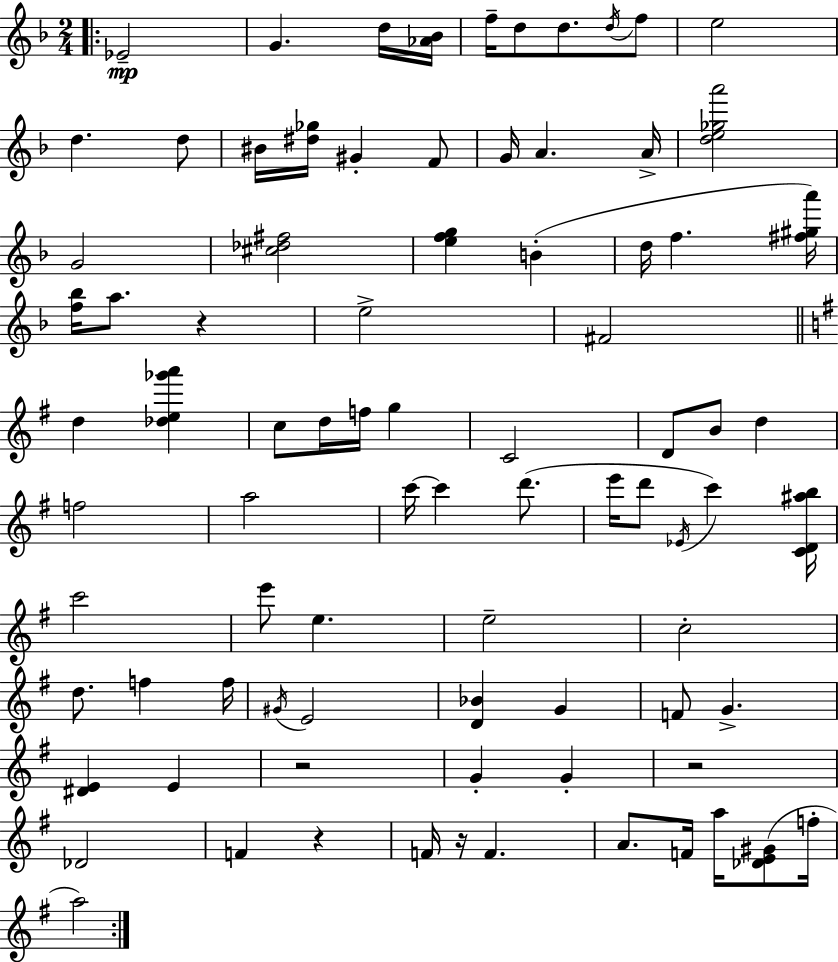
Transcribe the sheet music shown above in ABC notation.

X:1
T:
M:2/4
L:1/8
K:Dm
|: !mp!!tenuto!_E4 | G3 d/2 [_AB]/2 | !tenuto!f/2 d d3/2 {/d/2} f | e4 |
d3 d | ^B/2 [^d_g]/2 .^G2 F | G/2 A3 !accent!A/2 | [de_ga']4 |
G4 | [^c_d^f]4 | [efg]2 (.=B2 | d/2 f3 [^f^ga']/2) |
[fb]/2 a3/2 z2 | !accent!e4 | ^F4 ||
K:G
d2 [_de_g'a']2 | c d/2 =f/2 g2 | C4 | D B d2 |
=f4 | a4 | c'/2- c'2 (d'3/2 | e'/2 d' {/_E/2} c'2) [CD^ab]/2 |
c'4 | e' e3 | !tenuto!e4 | .c4 |
d3/2 =f2 =f/2 | {/^G/2} E4 | [D_B]2 G2 | =F !accent!G3 |
[^DE]2 E2 | z4 | .G2 .G2 | z4 |
_D4 | =F2 z2 | =F/2 z/2 =F3 | A3/2 =F/2 a/2 ([_DE^G] .=f/2 |
a4) :|